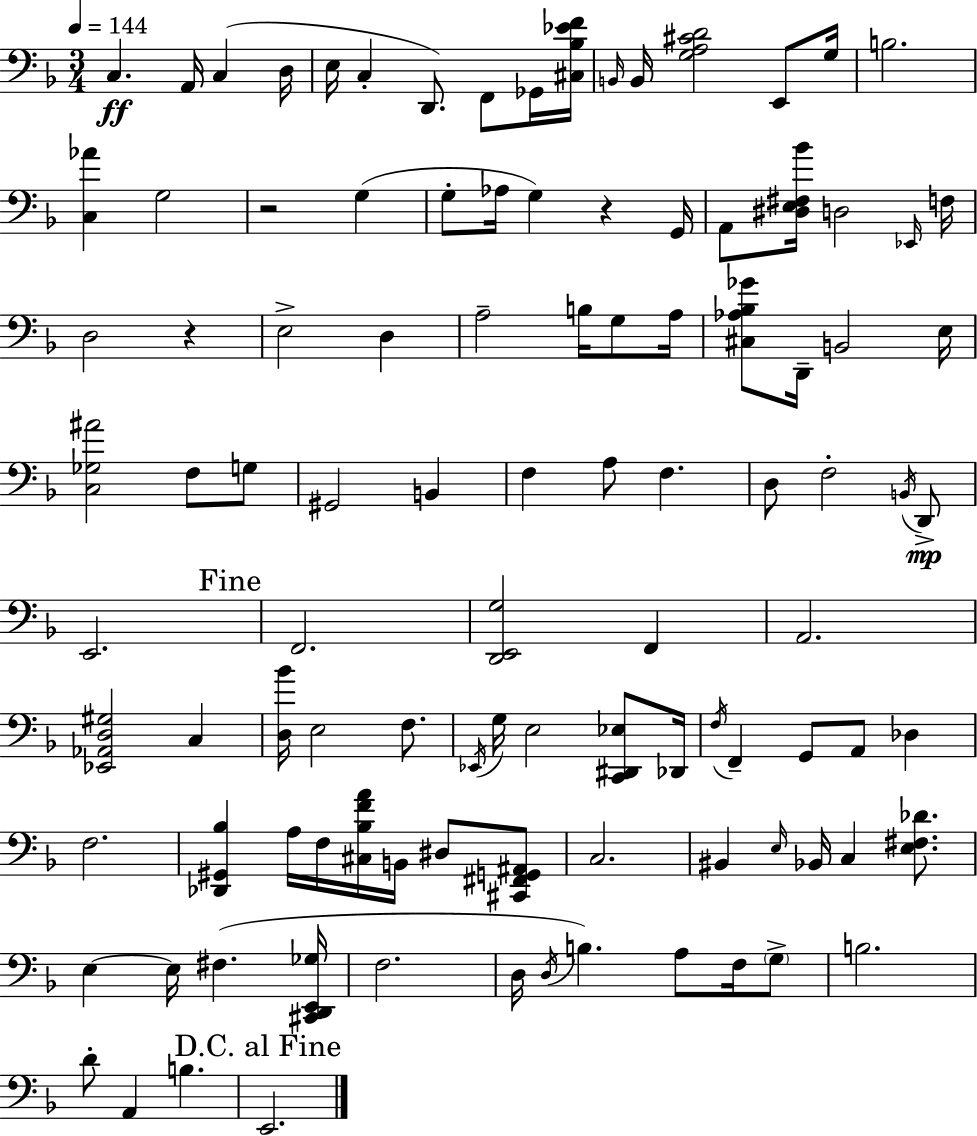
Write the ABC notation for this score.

X:1
T:
M:3/4
L:1/8
Q:1/4=144
K:F clef=bass
!ff!C,3 A,,/2 (C,2 D,/2 | E,/2 .C,2 D,,3/2) F,, _G,,/2 [^C,B,_EF]/2 | {=B,,/2} =B,,/2 [G,A,^CD]4 E,, G,/2 | =B,6 |
[C,_A]2 G,4 | z4 (G,2 | .G, _A,/2 G,2) z2 G,,/2 | A,, [^D,E,^F,B]/2 =D,4 {_E,,/2} =F,/2 |
D,4 z2 | !accent!E,4 D,2 | !tenuto!A,4 =B,/2 G, A,/2 | [^C,_A,B,_G] !tenuto!D,,/2 =B,,4 E,/2 |
[C,_G,^A]4 F, =G, | ^G,,4 =B,,2 | F,2 A, F,3 | D, .F,4 {/=B,,/2} !mp!!accent!D,, |
E,,6 "^Fine"| F,,6 | [D,,E,,G,]4 F,,2 | A,,6 |
[_E,,_A,,D,^G,]4 C,2 | [D,B]/2 E,4 F,3/2 | {/_E,,/2} G,/2 =E,4 [C,,^D,,_E,] _D,,/2 | {/F,/2} !tenuto!F,,2 G,, A,, _D,2 |
F,6 | [_D,,^G,,B,]2 A,/2 F,/2 [^C,B,FA]/2 =B,,/2 ^D, [^C,,^F,,=G,,^A,,] | C,6 | ^B,,2 {E,/2} _B,,/2 C,2 [E,^F,_D]3/2 |
E,2- E,/2 (^F,3 [^C,,D,,E,,_G,]/2 | F,6 | D,/2 {/D,/2} =B,3) A, F,/2 !accent!G, | =B,6 |
.D A,,2 =B,3 | E,,6 "^D.C. al Fine"|]